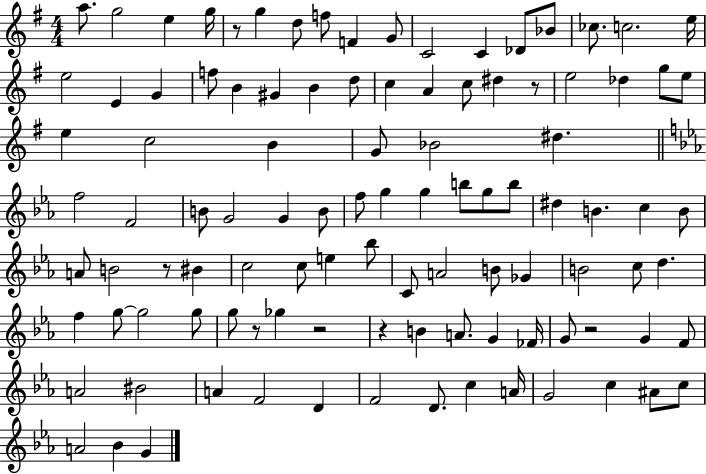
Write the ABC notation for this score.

X:1
T:
M:4/4
L:1/8
K:G
a3/2 g4 e2 g/2 | z g2 d =f =F2 G | C4 C2 _D _B | _c3/2 =c6 e/2 |
e4 E2 G2 | =f B2 ^G2 B2 d | c2 A2 c ^d2 z | e4 _d2 g e |
e2 c4 B2 | G _B4 ^d3 ||
K:Eb
f4 F4 | =B G4 G2 =B | f g2 g2 =b g =b | ^d2 =B3 c2 =B |
=A =B4 z ^B2 | c4 c =e2 b | C =A4 =B _G2 | =B4 c d3 |
f2 g- g4 g | g z _g2 z4 | z2 =B2 =A3/2 G2 _F/2 | G z4 G2 F |
=A4 ^B4 | =A2 F4 D2 | F4 D3/2 c2 =A/2 | G4 c2 ^A c |
=A4 B2 G2 |]